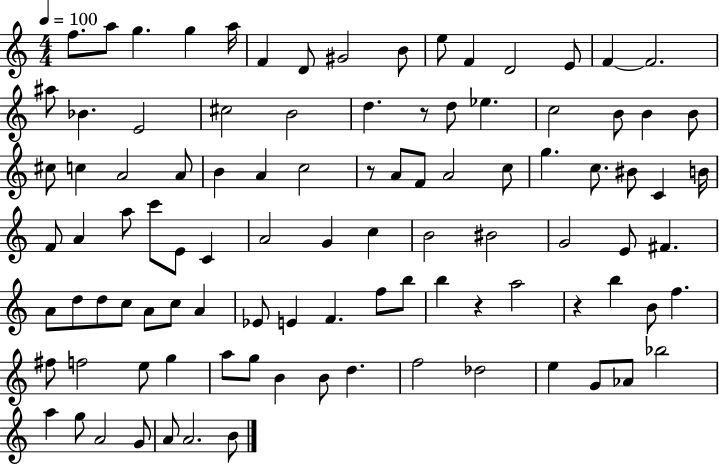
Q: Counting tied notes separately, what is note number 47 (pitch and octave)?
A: C6